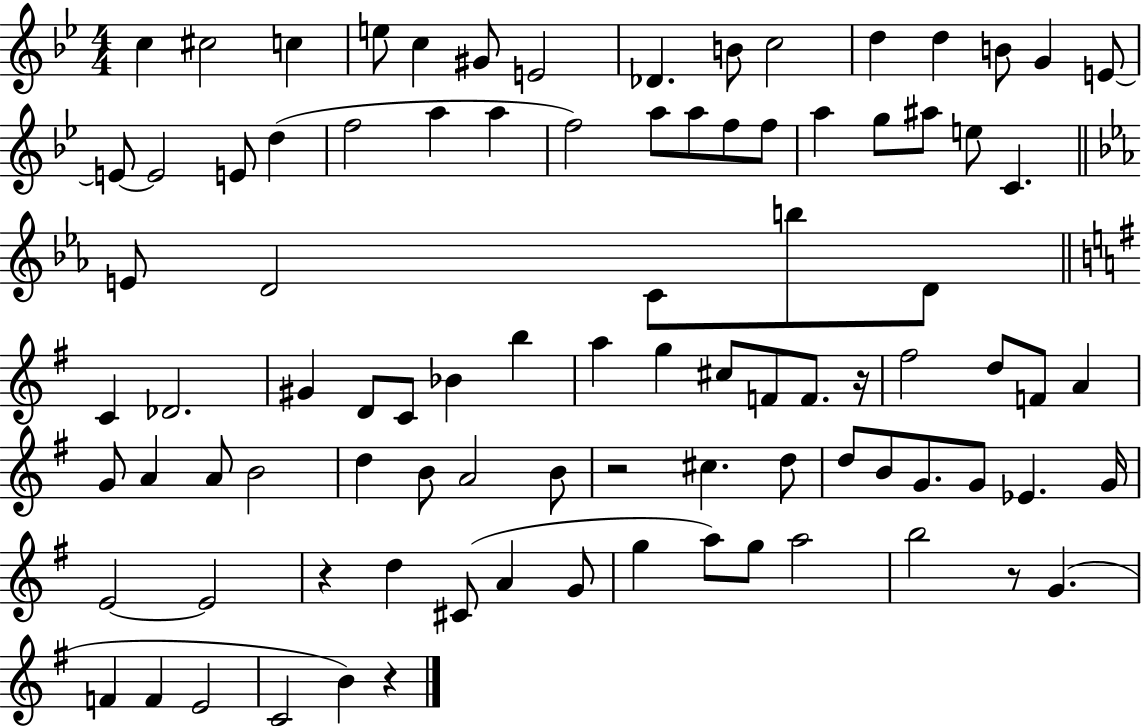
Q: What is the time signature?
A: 4/4